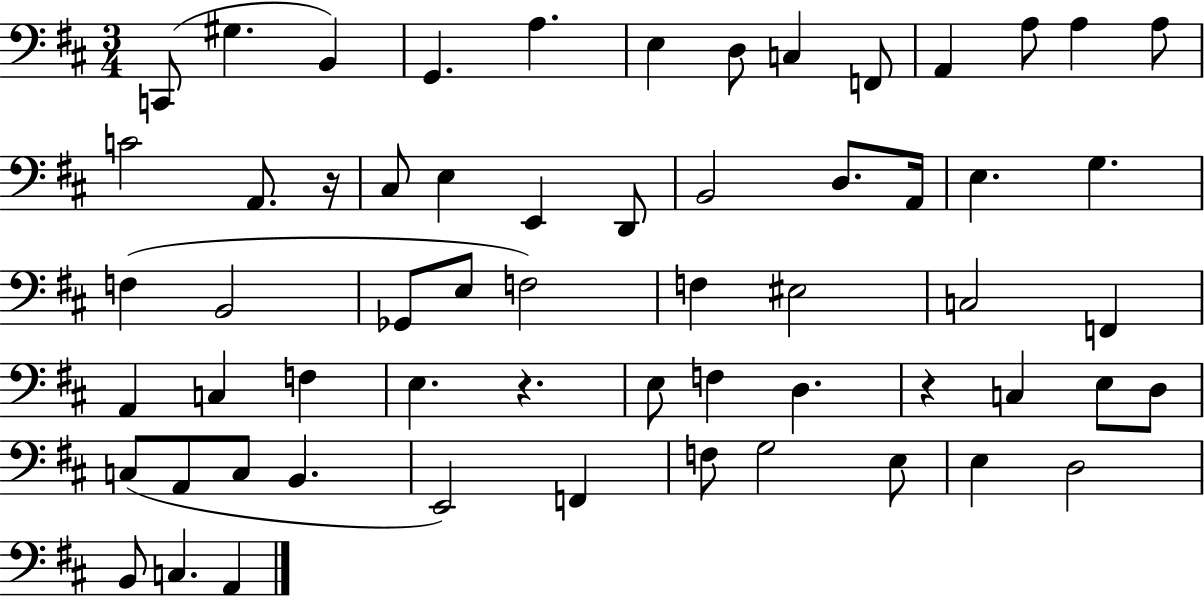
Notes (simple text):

C2/e G#3/q. B2/q G2/q. A3/q. E3/q D3/e C3/q F2/e A2/q A3/e A3/q A3/e C4/h A2/e. R/s C#3/e E3/q E2/q D2/e B2/h D3/e. A2/s E3/q. G3/q. F3/q B2/h Gb2/e E3/e F3/h F3/q E#3/h C3/h F2/q A2/q C3/q F3/q E3/q. R/q. E3/e F3/q D3/q. R/q C3/q E3/e D3/e C3/e A2/e C3/e B2/q. E2/h F2/q F3/e G3/h E3/e E3/q D3/h B2/e C3/q. A2/q